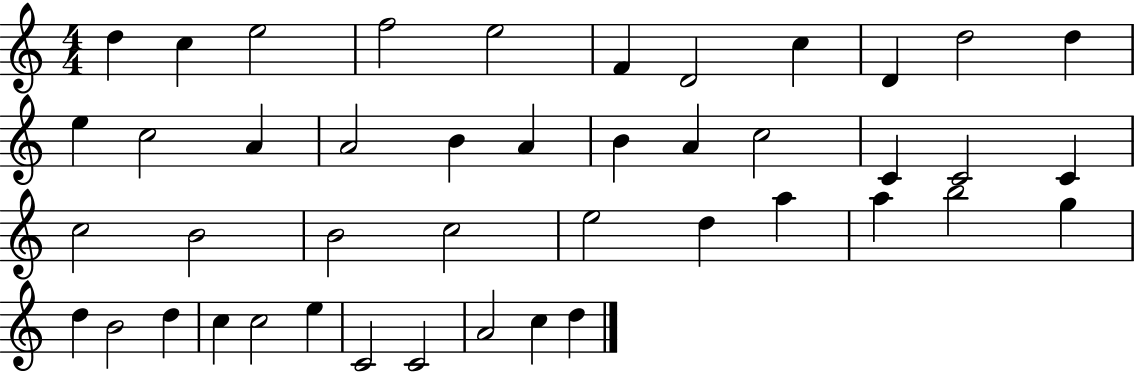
{
  \clef treble
  \numericTimeSignature
  \time 4/4
  \key c \major
  d''4 c''4 e''2 | f''2 e''2 | f'4 d'2 c''4 | d'4 d''2 d''4 | \break e''4 c''2 a'4 | a'2 b'4 a'4 | b'4 a'4 c''2 | c'4 c'2 c'4 | \break c''2 b'2 | b'2 c''2 | e''2 d''4 a''4 | a''4 b''2 g''4 | \break d''4 b'2 d''4 | c''4 c''2 e''4 | c'2 c'2 | a'2 c''4 d''4 | \break \bar "|."
}